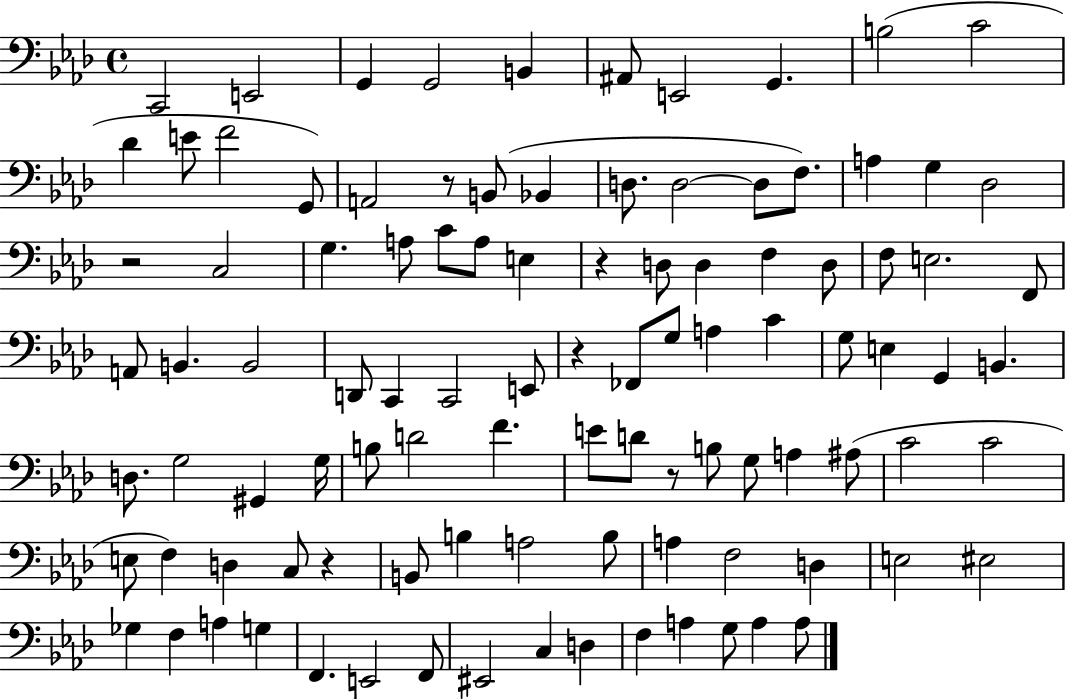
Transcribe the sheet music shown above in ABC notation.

X:1
T:
M:C
L:1/8
K:Ab clef=bass
C,,4 =E,,4 | G,,2 G,,4 =B,,2 | ^A,, =E,,4 G,,3 | (=B,4 C4 |
D2 =E F4 G,,) | =A,,4 z (=B,, _B,,2 | =D,3/2 =D,4- =D, F,3/2) | =A,2 G,2 D,4 |
z4 C,4 | G,3 =A, C =A, =E,2 | z2 =D, =D,2 F,2 =D, | F, =E,6 F,, |
=A,, =B,,3 =B,,4 | =D,, C,,2 C,,4 =E,, | z2 _F,, G, =A,2 C2 | G, =E,2 G,,2 =B,,3 |
=D,3/2 G,4 ^G,,2 =G,/2 | =B, =D4 F3 | =E =D z =B, G, =A,2 (^A, | C4 C4 |
=E, F,2) =D,2 C, z2 | =B,, =B,2 =A,4 =B, | =A,2 F,4 =D,2 | =E,4 ^E,4 |
_G,2 F,2 =A,2 =G,2 | F,,3 =E,,4 F,, | ^E,,4 C,2 =D,2 | F,2 =A,2 G, =A,2 =A, |]